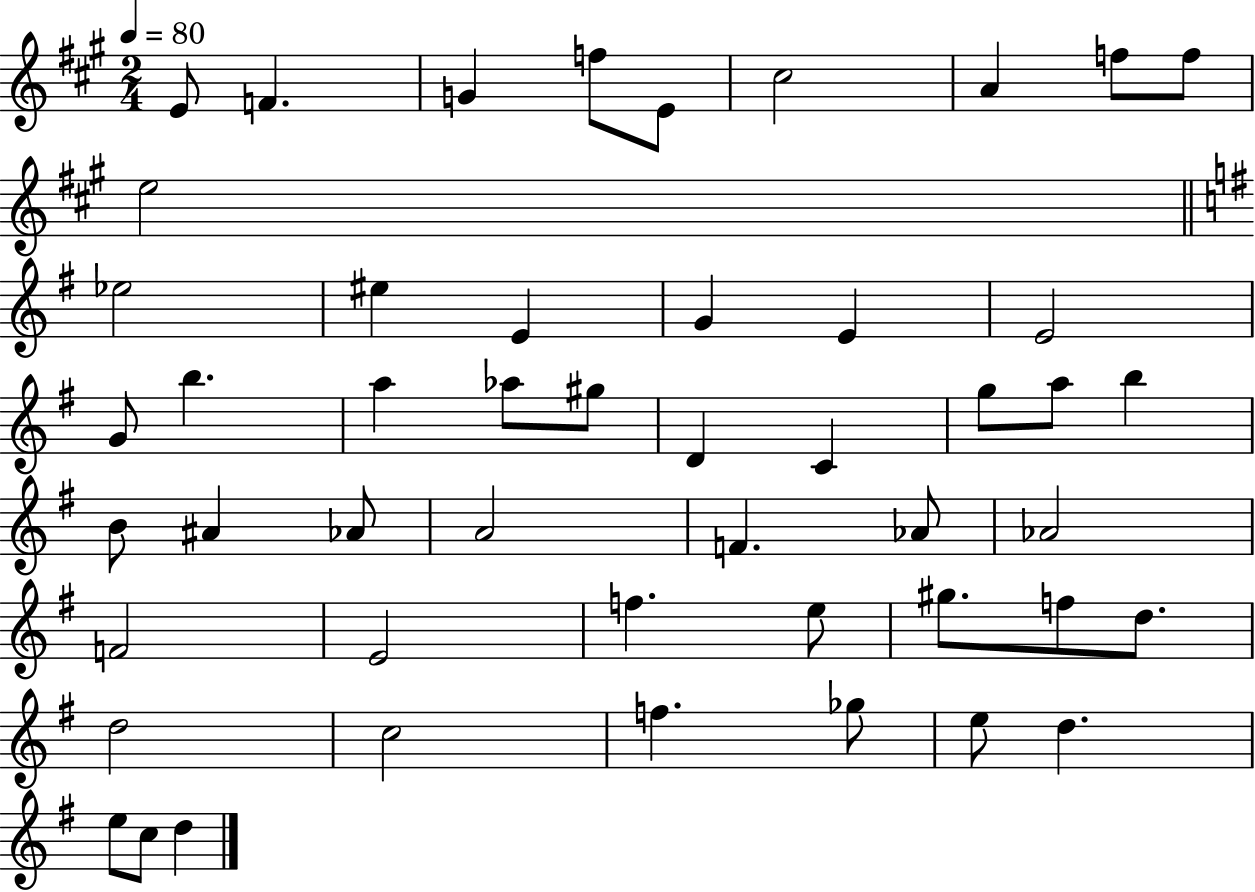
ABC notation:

X:1
T:
M:2/4
L:1/8
Q:1/4=80
K:A
E =F3 | =G2 =f E | c4 | A2 =f =f |
e4 ||
K:Em
_e4 | ^e2 =E2 | G2 E2 | E4 |
G b3 | a2 _a ^g | D2 C2 | g a b2 |
B ^A2 _A | A4 | =F3 _A | _A4 |
=F4 | E4 | =f3 e | ^g3/2 =f d3/2 |
d4 | c4 | =f3 _g | e d3 |
e c d2 |]